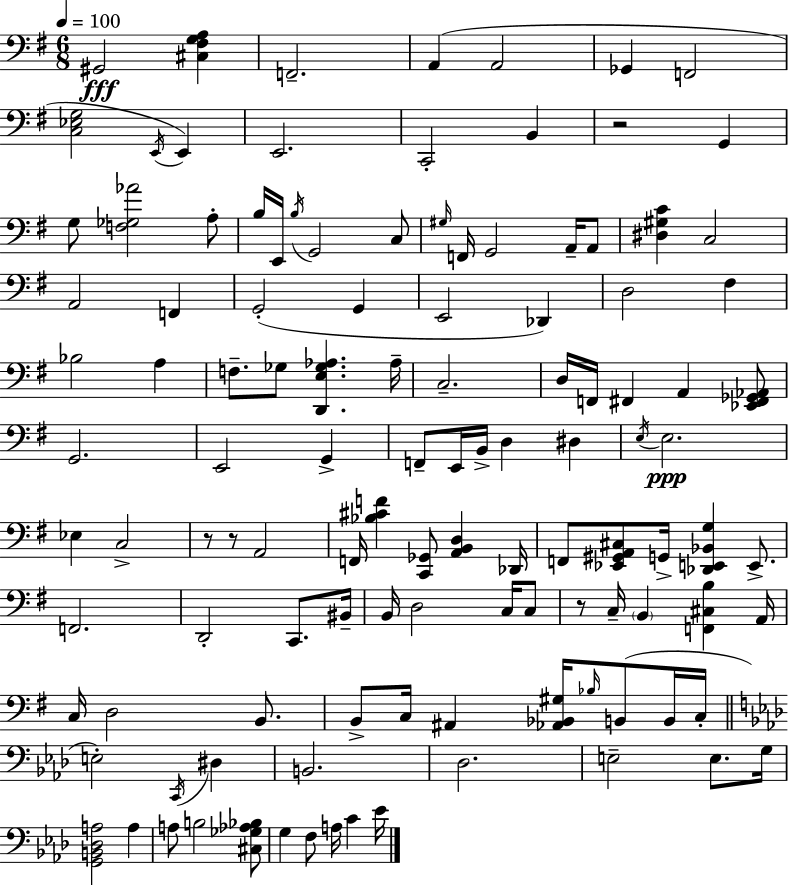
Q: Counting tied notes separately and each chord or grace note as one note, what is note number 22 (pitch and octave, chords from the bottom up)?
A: C3